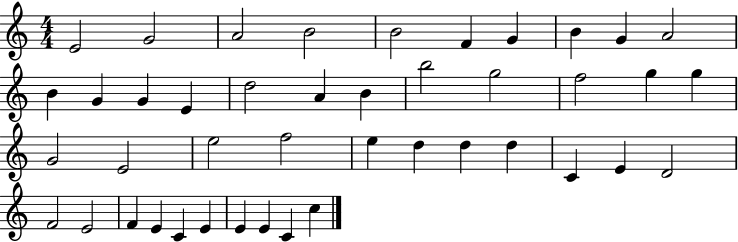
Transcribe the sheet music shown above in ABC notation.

X:1
T:
M:4/4
L:1/8
K:C
E4 G4 | A4 B4 | B4 F2 G2 | B2 G2 A4 |
B2 G2 G2 E2 | d4 A2 B2 | b4 g4 | f4 g2 g2 |
G4 E4 | e4 f4 | e2 d2 d2 d2 | C2 E2 D4 |
F4 E4 | F2 E2 C2 E2 | E2 E2 C2 c2 |]